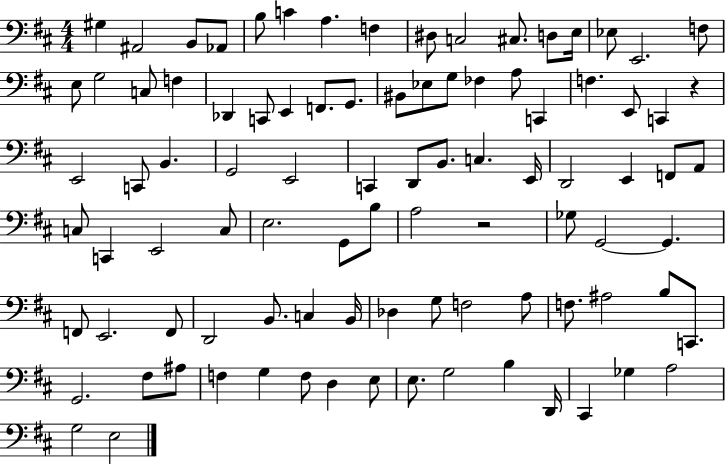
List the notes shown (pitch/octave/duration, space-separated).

G#3/q A#2/h B2/e Ab2/e B3/e C4/q A3/q. F3/q D#3/e C3/h C#3/e. D3/e E3/s Eb3/e E2/h. F3/e E3/e G3/h C3/e F3/q Db2/q C2/e E2/q F2/e. G2/e. B#2/e Eb3/e G3/e Fb3/q A3/e C2/q F3/q. E2/e C2/q R/q E2/h C2/e B2/q. G2/h E2/h C2/q D2/e B2/e. C3/q. E2/s D2/h E2/q F2/e A2/e C3/e C2/q E2/h C3/e E3/h. G2/e B3/e A3/h R/h Gb3/e G2/h G2/q. F2/e E2/h. F2/e D2/h B2/e. C3/q B2/s Db3/q G3/e F3/h A3/e F3/e. A#3/h B3/e C2/e. G2/h. F#3/e A#3/e F3/q G3/q F3/e D3/q E3/e E3/e. G3/h B3/q D2/s C#2/q Gb3/q A3/h G3/h E3/h